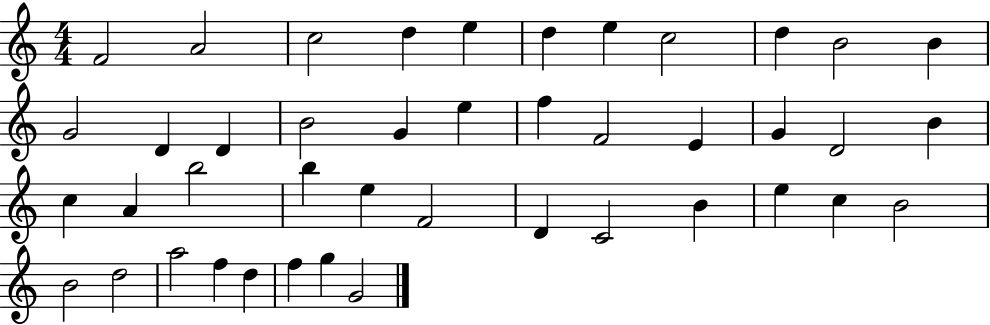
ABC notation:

X:1
T:
M:4/4
L:1/8
K:C
F4 A4 | c4 d2 e2 | d2 e2 c4 | d2 B4 B2 |
G4 D2 D2 | B4 G2 e2 | f2 F4 E2 | G2 D4 B2 |
c2 A2 b4 | b2 e2 F4 | D2 C4 B2 | e2 c2 B4 |
B4 d4 | a4 f2 d2 | f2 g2 G4 |]